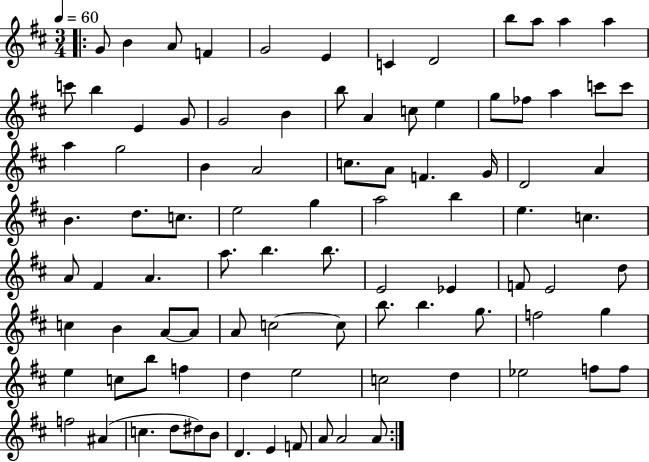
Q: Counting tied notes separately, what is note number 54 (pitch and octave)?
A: Eb4